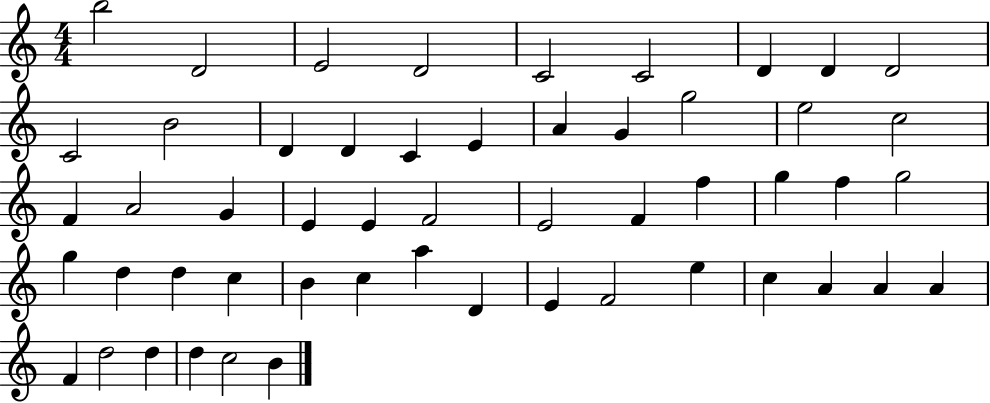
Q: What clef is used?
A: treble